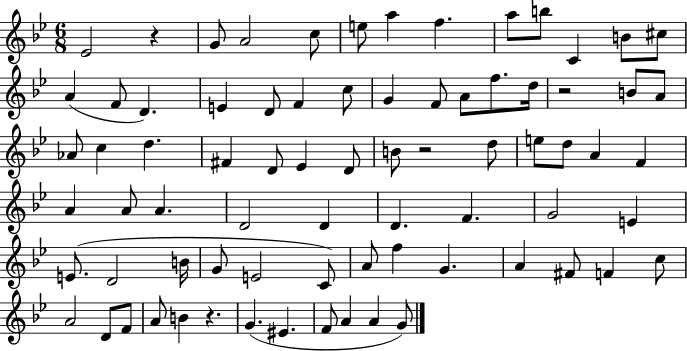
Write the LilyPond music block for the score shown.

{
  \clef treble
  \numericTimeSignature
  \time 6/8
  \key bes \major
  ees'2 r4 | g'8 a'2 c''8 | e''8 a''4 f''4. | a''8 b''8 c'4 b'8 cis''8 | \break a'4( f'8 d'4.) | e'4 d'8 f'4 c''8 | g'4 f'8 a'8 f''8. d''16 | r2 b'8 a'8 | \break aes'8 c''4 d''4. | fis'4 d'8 ees'4 d'8 | b'8 r2 d''8 | e''8 d''8 a'4 f'4 | \break a'4 a'8 a'4. | d'2 d'4 | d'4. f'4. | g'2 e'4 | \break e'8.( d'2 b'16 | g'8 e'2 c'8) | a'8 f''4 g'4. | a'4 fis'8 f'4 c''8 | \break a'2 d'8 f'8 | a'8 b'4 r4. | g'4.( eis'4. | f'8 a'4 a'4 g'8) | \break \bar "|."
}